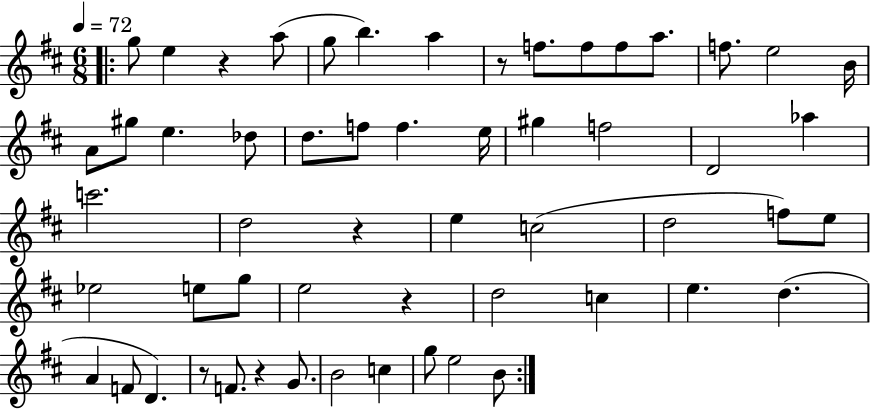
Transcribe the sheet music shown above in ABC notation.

X:1
T:
M:6/8
L:1/8
Q:1/4=72
K:D
|: g e2 z2 (a | g b3) a2 | z =f3/2 =f =f a3/2 | =f3/2 e4 B/2 |
A ^g e3 _d | d3/2 =f =f3 e/2 | ^g2 =f4 | D4 _a2 |
=c'6 | d4 z2 | e2 (=c4 | d4 =f) e |
_e4 =e g | e4 z2 | d4 =c2 | e3 (d3 |
A2 =F D3) | z =F3/2 z2 G3/2 | B4 =c2 | g e4 B :|